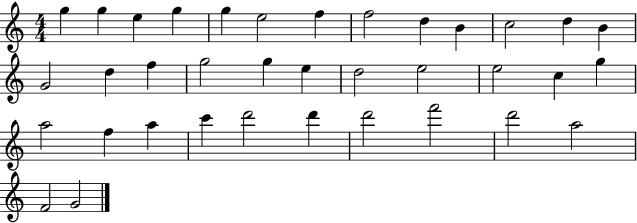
G5/q G5/q E5/q G5/q G5/q E5/h F5/q F5/h D5/q B4/q C5/h D5/q B4/q G4/h D5/q F5/q G5/h G5/q E5/q D5/h E5/h E5/h C5/q G5/q A5/h F5/q A5/q C6/q D6/h D6/q D6/h F6/h D6/h A5/h F4/h G4/h